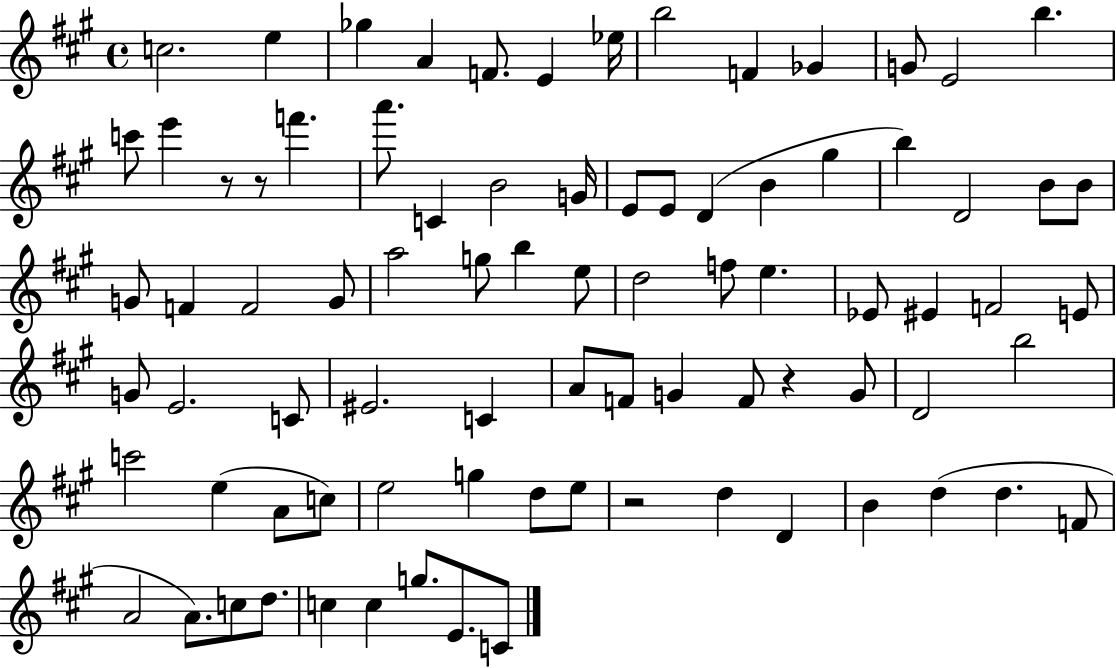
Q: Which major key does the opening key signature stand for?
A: A major